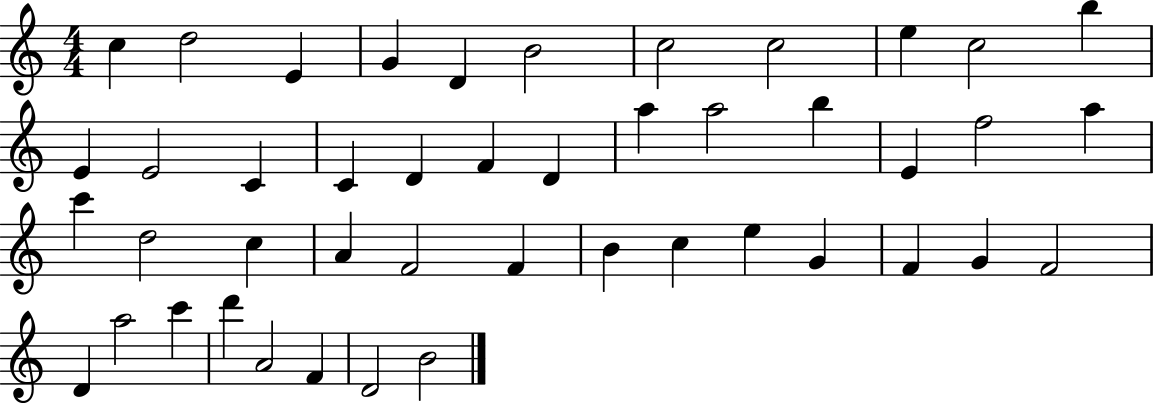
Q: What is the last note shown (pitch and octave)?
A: B4